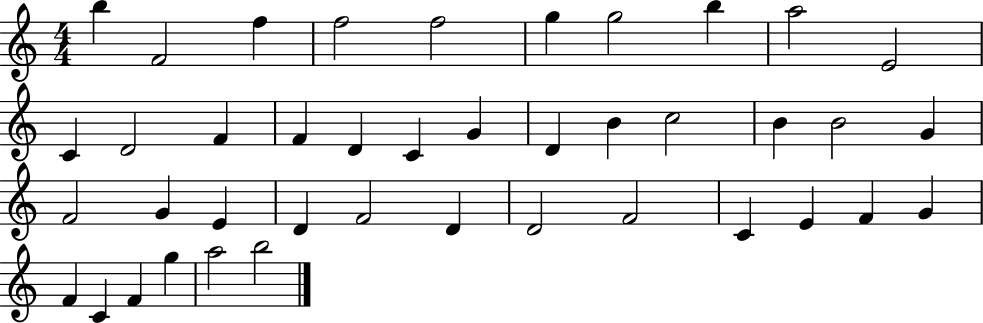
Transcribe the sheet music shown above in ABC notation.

X:1
T:
M:4/4
L:1/8
K:C
b2 F4 f2 | f4 f4 | g2 g4 b2 | a4 E4 |
C2 D4 F2 | F2 D2 C2 G2 | D2 B2 c4 | B2 B4 G2 |
F4 G2 E2 | D2 F4 D2 | D4 F4 | C2 E2 F2 G2 |
F2 C2 F2 g2 | a4 b4 |]